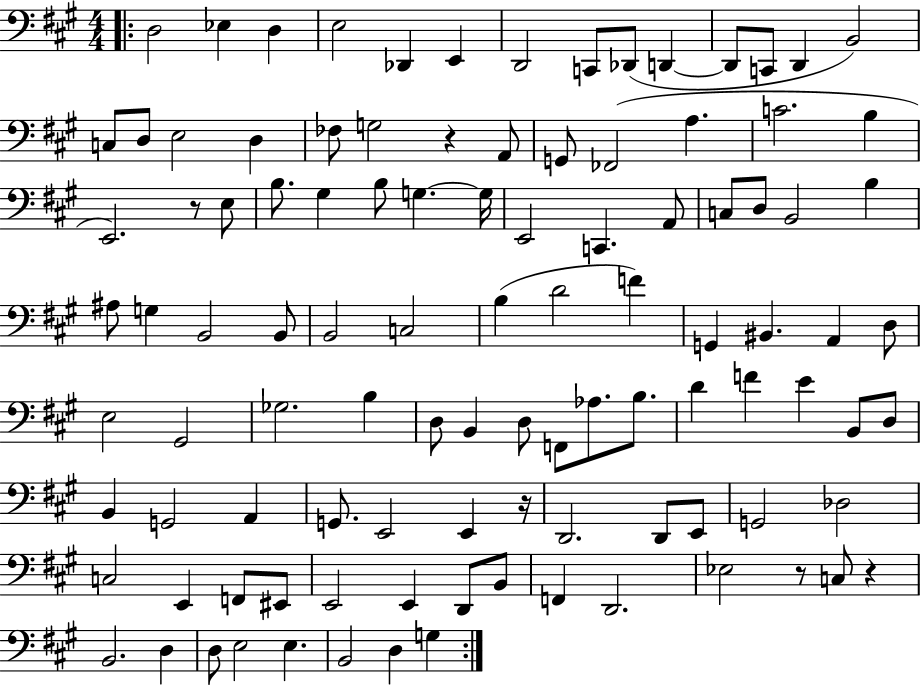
X:1
T:
M:4/4
L:1/8
K:A clef=bass
|: D,4 _E,2 D,2 | E,4 _D,,2 E,,2 | D,,4 =C,, (_D,, =D,,2- | D,, =C,, D,,2 B,,4) |
=C, D, E,4 D,2 | _F, =G,4 z2 A,, | =G,, (_F,,4 A,3 | =C6 B,2 |
E,,6) z E, | B,3/2 G,2 B, =G,3- =G,/2 | E,,4 =C,,3 A,, | =C, D, B,,4 B,2 |
^A, =G,2 B,,4 B,, | B,,4 =C,4 | (B,2 D4 =F2) | =G,,2 ^B,,3 A,,2 D, |
E,4 G,,4 | _G,6 B,2 | D, B,,2 D, =F,, _A,3/2 B,3/2 | D2 =F2 E2 B,, D, |
B,,2 =G,,4 A,,2 | =G,,3/2 E,,4 E,,2 z/2 | D,,6 D,, E,, | =G,,4 _D,4 |
=C,4 E,,2 =F,, ^E,, | E,,4 E,,2 D,, B,, | =F,,2 D,,6 | _E,4 z =C, z2 |
B,,6 D,2 | D, E,4 E,3 | B,,4 D,2 =G,2 :|